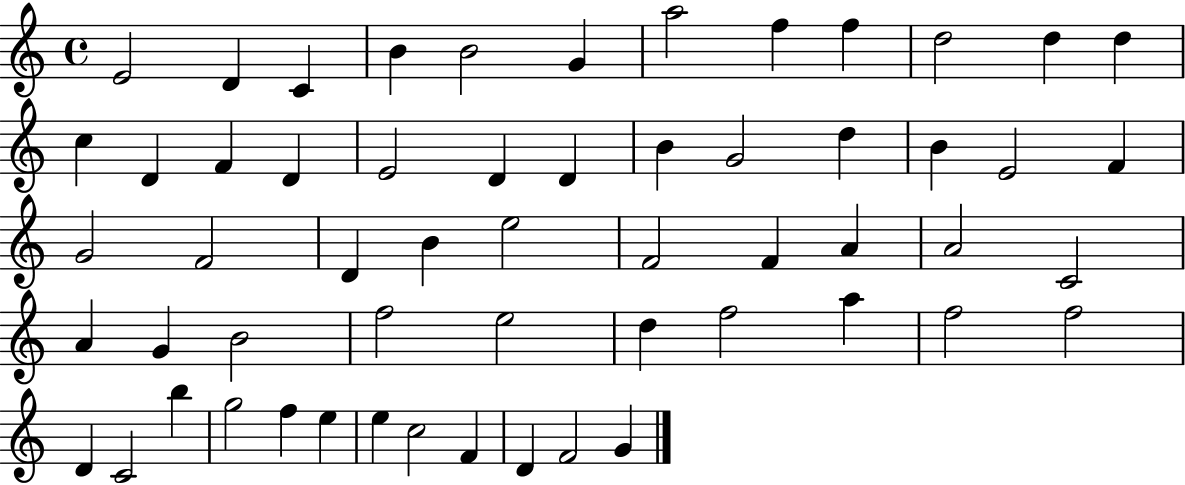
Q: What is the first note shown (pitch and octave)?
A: E4